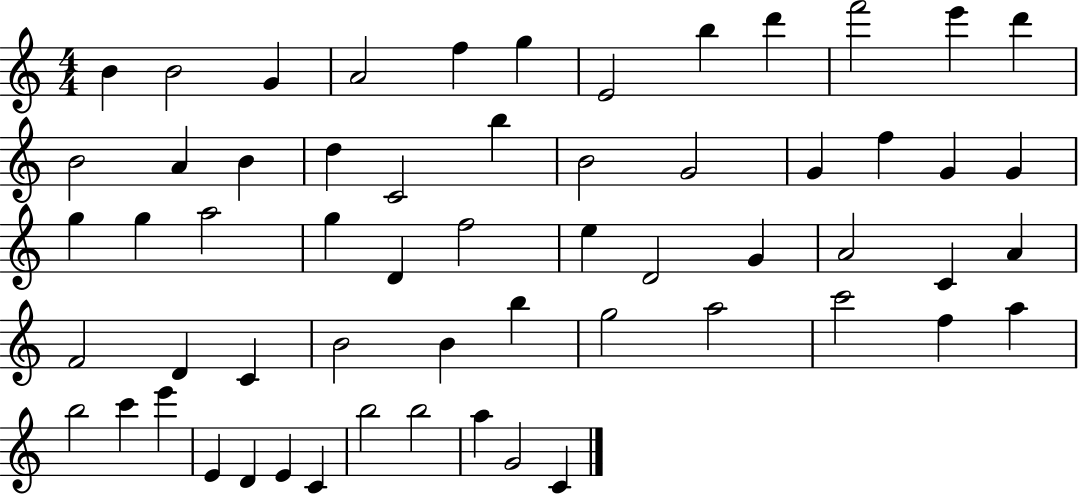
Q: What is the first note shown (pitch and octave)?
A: B4